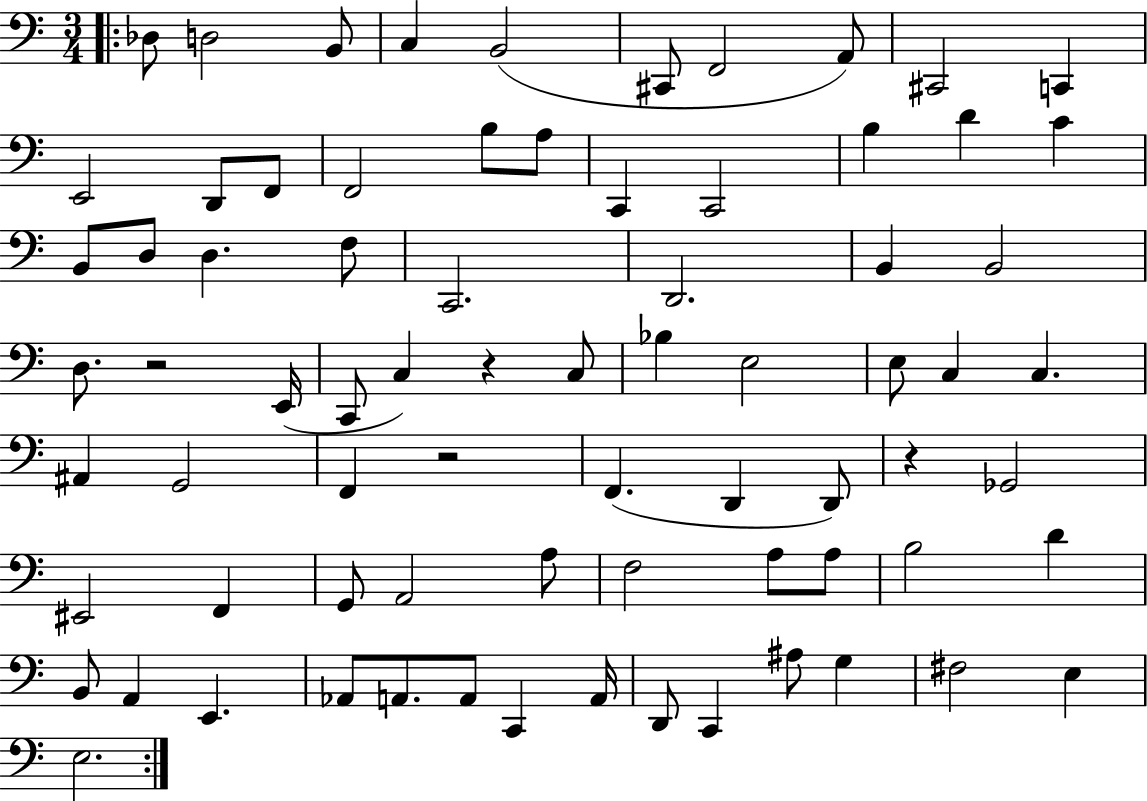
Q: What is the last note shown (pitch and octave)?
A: E3